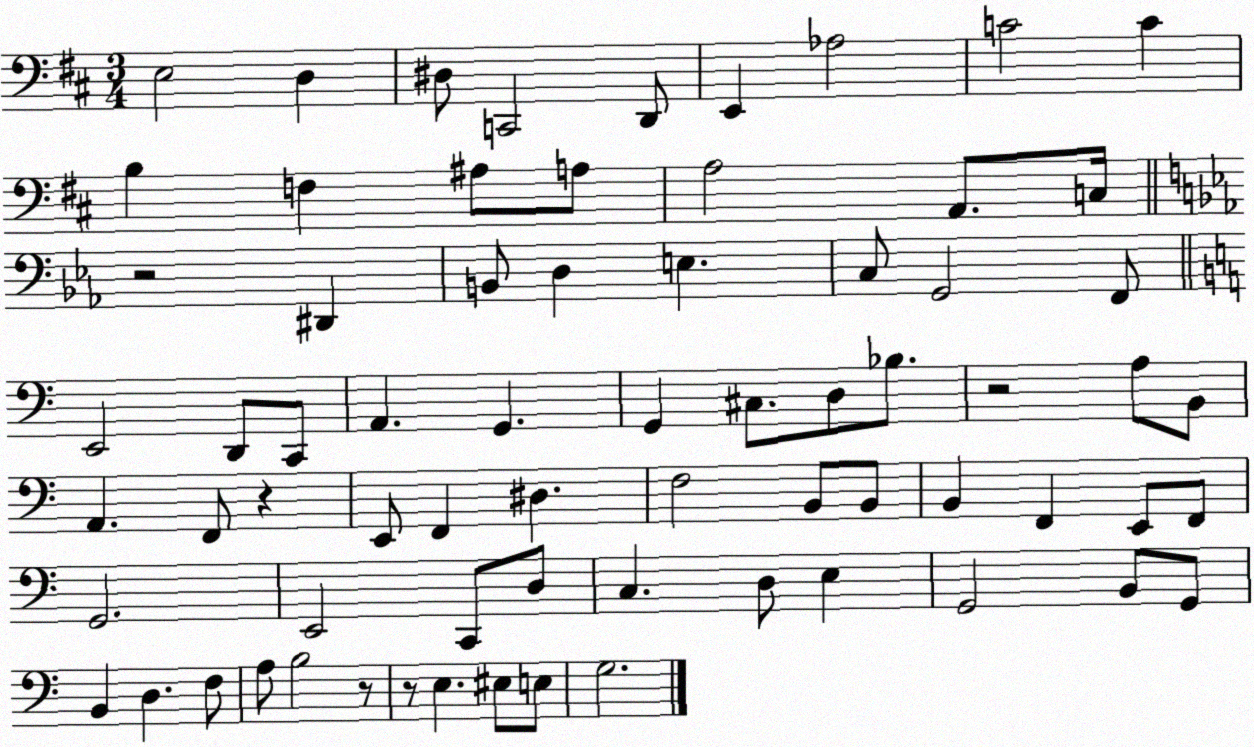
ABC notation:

X:1
T:
M:3/4
L:1/8
K:D clef=bass
E,4 D,2 | ^D, =C,,4 =D,, | E,,2 _A,4 | =C4 =C2 |
B,2 =F,2 ^A, =A, | A,4 A,,3/2 =C,/2 ||
K:Eb clef=bass
z4 ^D,,2 | =B,, D,2 =E,3 | C, G,,4 F,, ||
K:C clef=bass
E,,4 D,, C,, | A,,3 G,,3 | G,,2 ^C,3/2 D, _B,3/2 | z4 A, B,, |
A,,3 F,, z2 | E,, F,,2 ^D,3 | F,4 B,, B,, | B,,2 F,,2 E,, F,, |
G,,6 | E,,4 C,, D, | C,3 D, E,2 | G,,4 B,, G,, |
B,,2 D,3 F, | A, B,4 z | z E,3 ^E, =E, | G,6 |]